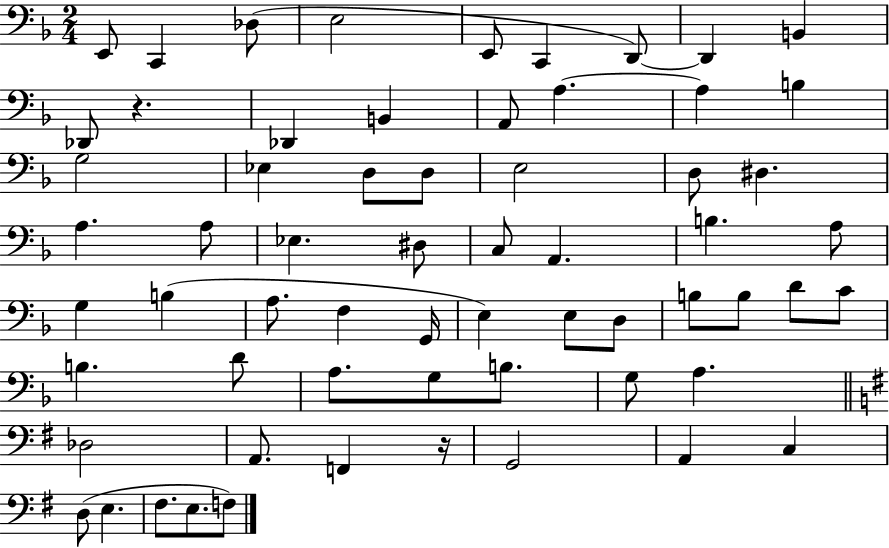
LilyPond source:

{
  \clef bass
  \numericTimeSignature
  \time 2/4
  \key f \major
  e,8 c,4 des8( | e2 | e,8 c,4 d,8~) | d,4 b,4 | \break des,8 r4. | des,4 b,4 | a,8 a4.~ | a4 b4 | \break g2 | ees4 d8 d8 | e2 | d8 dis4. | \break a4. a8 | ees4. dis8 | c8 a,4. | b4. a8 | \break g4 b4( | a8. f4 g,16 | e4) e8 d8 | b8 b8 d'8 c'8 | \break b4. d'8 | a8. g8 b8. | g8 a4. | \bar "||" \break \key g \major des2 | a,8. f,4 r16 | g,2 | a,4 c4 | \break d8( e4. | fis8. e8. f8) | \bar "|."
}